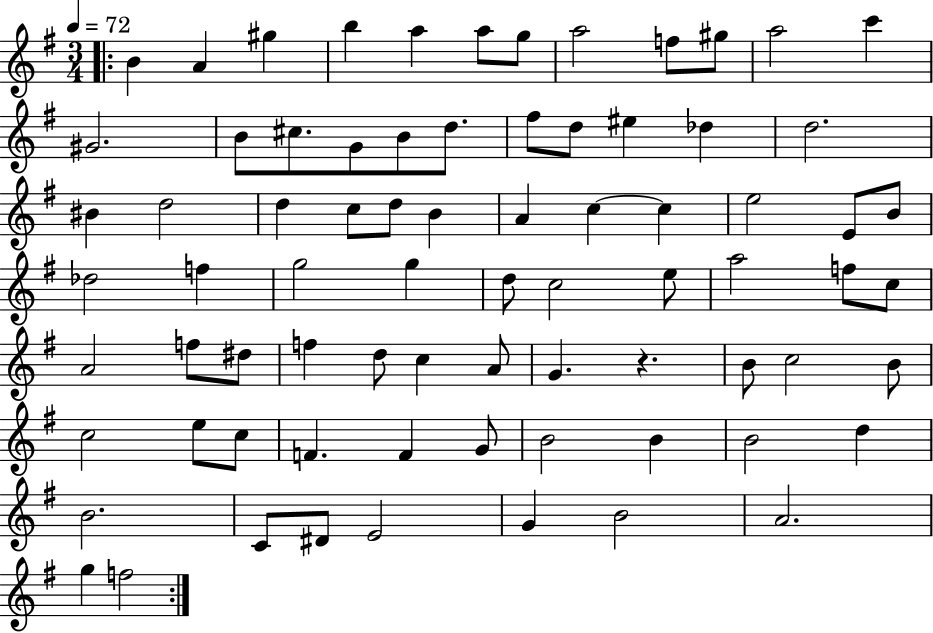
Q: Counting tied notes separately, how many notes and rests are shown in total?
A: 76